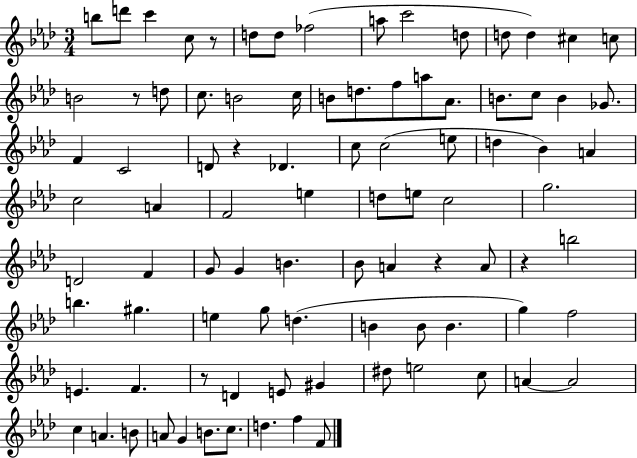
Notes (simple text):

B5/e D6/e C6/q C5/e R/e D5/e D5/e Fb5/h A5/e C6/h D5/e D5/e D5/q C#5/q C5/e B4/h R/e D5/e C5/e. B4/h C5/s B4/e D5/e. F5/e A5/e Ab4/e. B4/e. C5/e B4/q Gb4/e. F4/q C4/h D4/e R/q Db4/q. C5/e C5/h E5/e D5/q Bb4/q A4/q C5/h A4/q F4/h E5/q D5/e E5/e C5/h G5/h. D4/h F4/q G4/e G4/q B4/q. Bb4/e A4/q R/q A4/e R/q B5/h B5/q. G#5/q. E5/q G5/e D5/q. B4/q B4/e B4/q. G5/q F5/h E4/q. F4/q. R/e D4/q E4/e G#4/q D#5/e E5/h C5/e A4/q A4/h C5/q A4/q. B4/e A4/e G4/q B4/e. C5/e. D5/q. F5/q F4/e